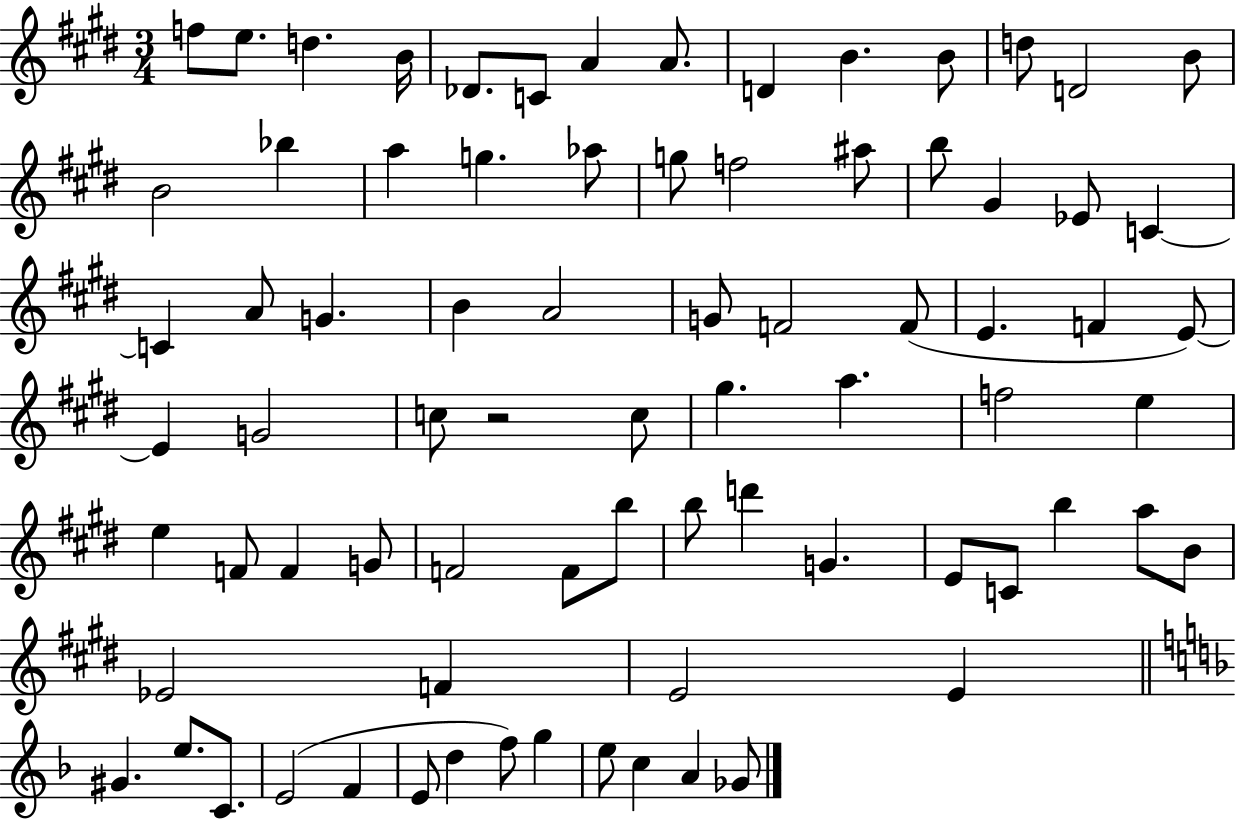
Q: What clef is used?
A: treble